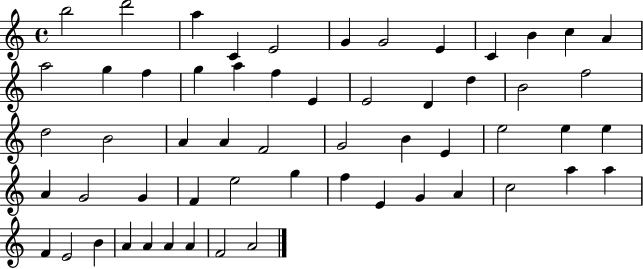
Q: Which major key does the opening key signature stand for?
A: C major